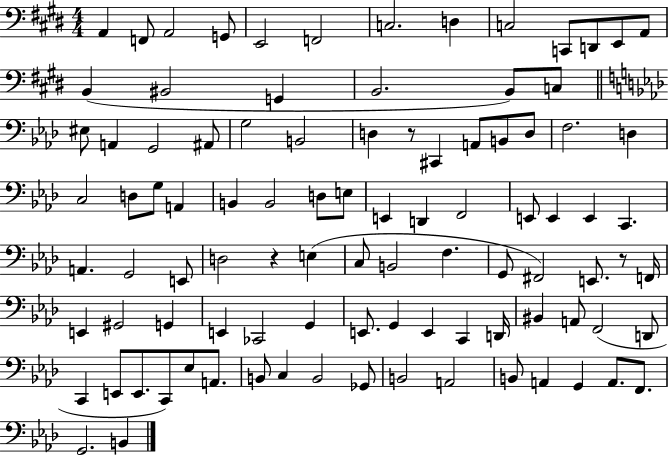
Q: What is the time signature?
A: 4/4